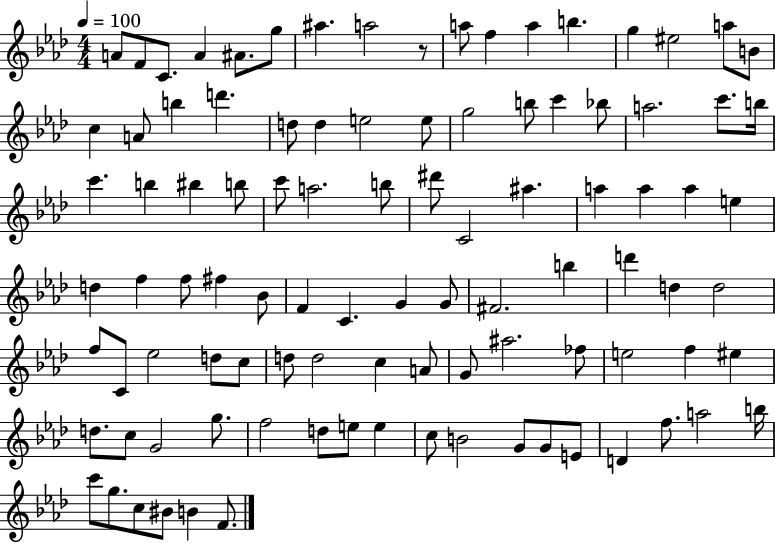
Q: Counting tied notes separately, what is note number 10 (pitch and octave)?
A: F5